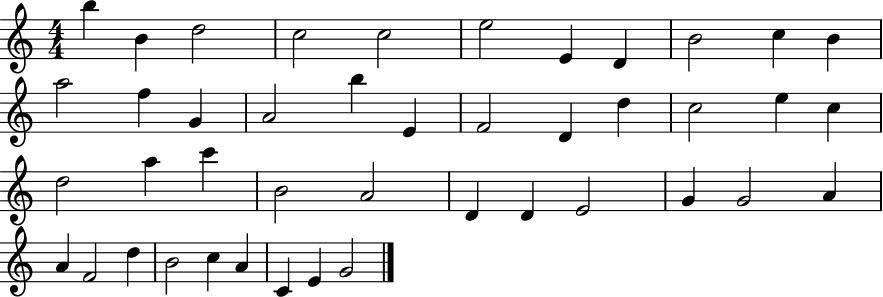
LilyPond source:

{
  \clef treble
  \numericTimeSignature
  \time 4/4
  \key c \major
  b''4 b'4 d''2 | c''2 c''2 | e''2 e'4 d'4 | b'2 c''4 b'4 | \break a''2 f''4 g'4 | a'2 b''4 e'4 | f'2 d'4 d''4 | c''2 e''4 c''4 | \break d''2 a''4 c'''4 | b'2 a'2 | d'4 d'4 e'2 | g'4 g'2 a'4 | \break a'4 f'2 d''4 | b'2 c''4 a'4 | c'4 e'4 g'2 | \bar "|."
}